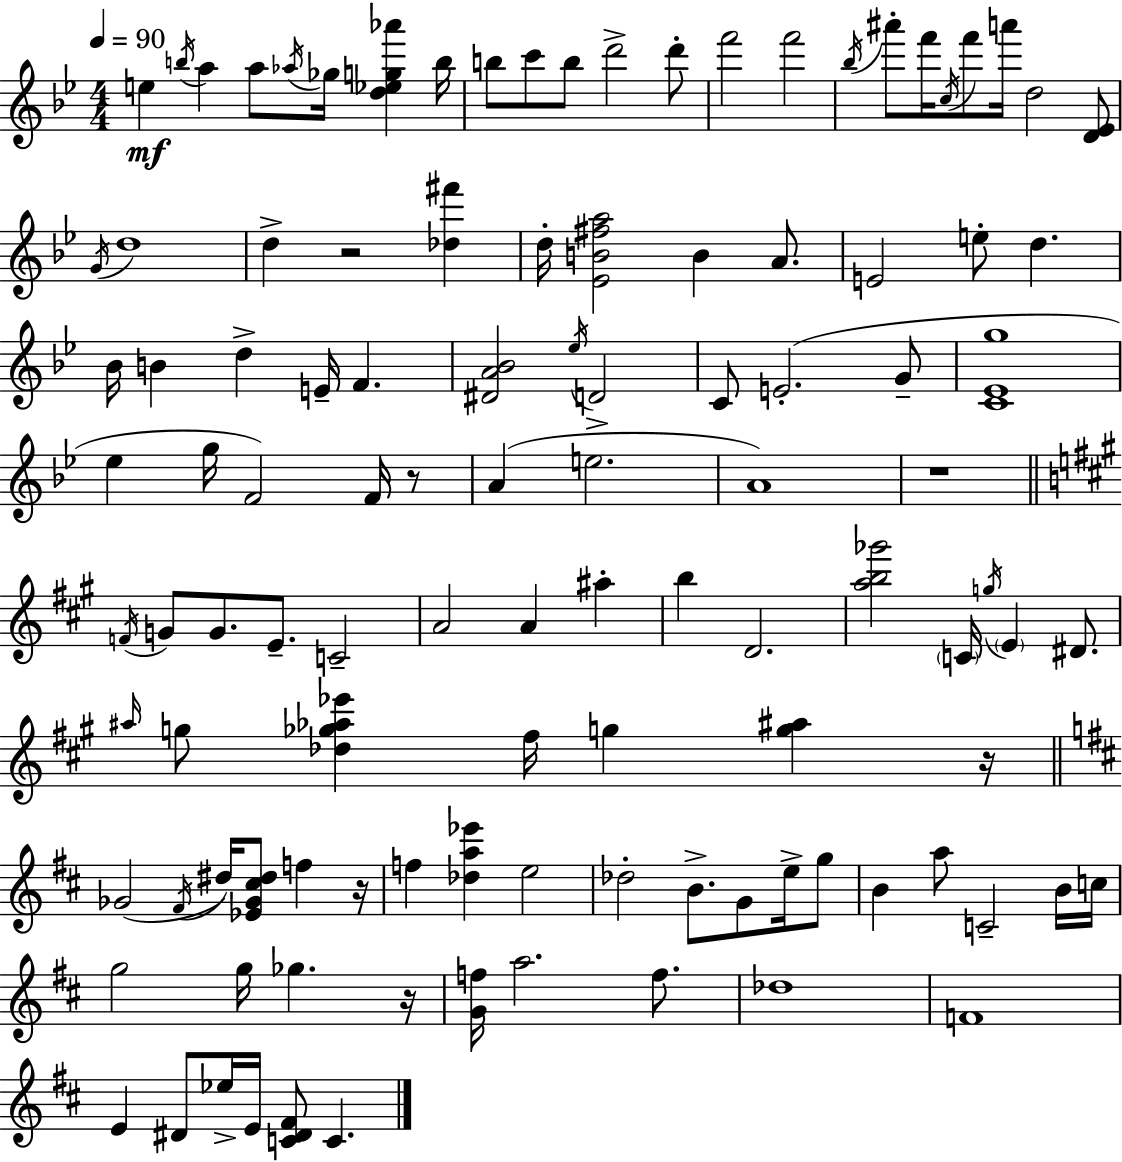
X:1
T:
M:4/4
L:1/8
Q:1/4=90
K:Bb
!mf!=e2 {/=b/2} a2 a {/_a/2} _g/2 [d_e=g_a']2 =b/2 | =b c' =b !accent!d'4 .d' | f'4 f'4 | {/b/2} .^a' f'/2 {/c/2} f' =a'/2 d4 [DE] |
{/G/2} d8 | !accent!d2 z4 [_d^f']2 | .d/2 [E=B^fa]4 =B2 A3/2 | =E4 .=e d3 |
B/2 =B2 !accent!d2 !tenuto!=E/2 F3 | [^DAB]4 {/e/2} !accent!=D4 | C (.=E6 !tenuto!G | [CEg]8 |
e2 g/2 F4) F/2 z | (A2 =e6 | A8) | z8 ||
K:A
{/=F/2} =G =G3/2 !tenuto!E3/2 !tenuto!=C4 | A4 A2 .^a2 | b2 D6 | [ab_g']4 =C/2 {/=g/2} E2 ^D3/2 |
{^a/2} =g [_d_g_a_e']2 f/2 =g2 [=g^a]2 z/2 ||
K:D
(_G4 {/F/2} ^d/2) [_E_Gc^d] =f2 z/2 | =f2 [_da_e']2 =e4 | ._d4 !accent!B3/2 G !accent!e/2 g | B2 a !tenuto!=C4 B/2 =c/2 |
g4 g/2 _g3 z/2 | [G=f]/2 a6 =f3/2 | _d8 | =F8 |
E2 ^D !accent!_e/2 =E/2 [=C^DF] =C3 |]